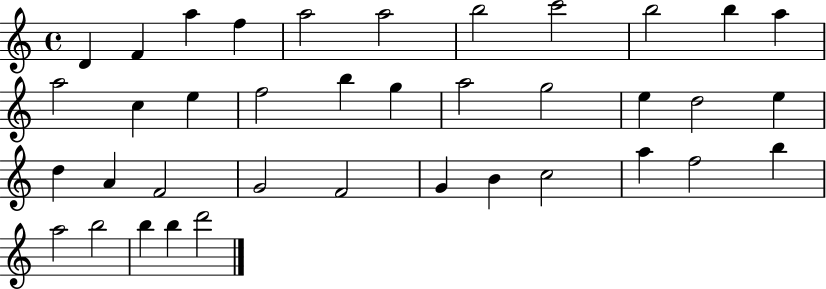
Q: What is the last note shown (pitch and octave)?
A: D6